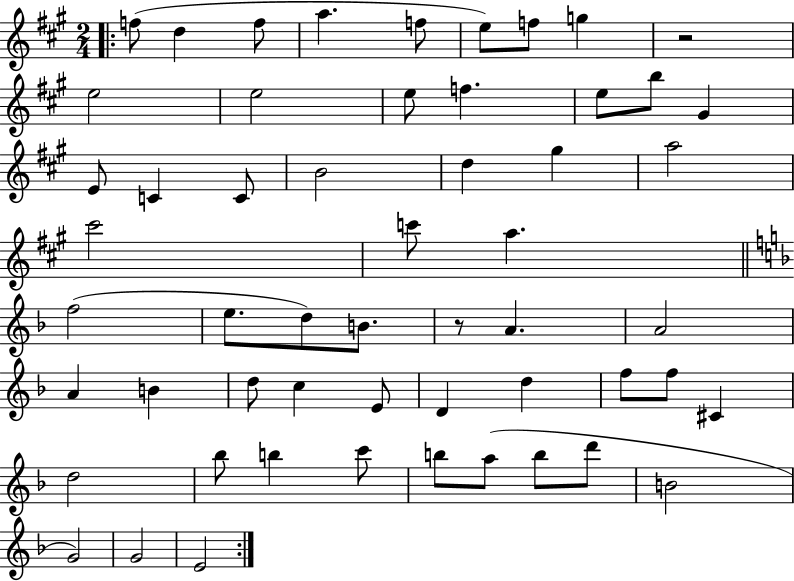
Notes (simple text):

F5/e D5/q F5/e A5/q. F5/e E5/e F5/e G5/q R/h E5/h E5/h E5/e F5/q. E5/e B5/e G#4/q E4/e C4/q C4/e B4/h D5/q G#5/q A5/h C#6/h C6/e A5/q. F5/h E5/e. D5/e B4/e. R/e A4/q. A4/h A4/q B4/q D5/e C5/q E4/e D4/q D5/q F5/e F5/e C#4/q D5/h Bb5/e B5/q C6/e B5/e A5/e B5/e D6/e B4/h G4/h G4/h E4/h